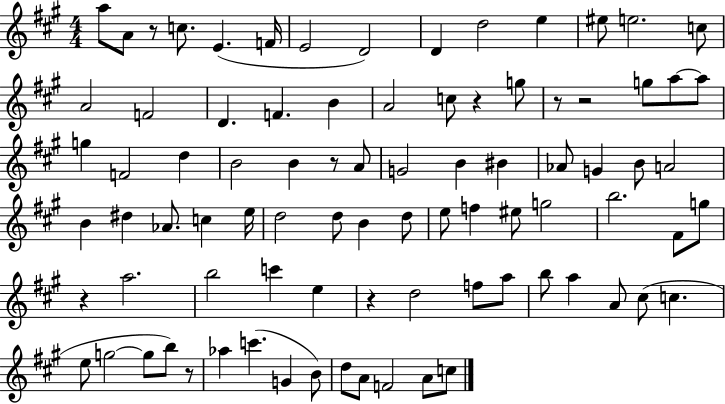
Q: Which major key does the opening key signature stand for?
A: A major